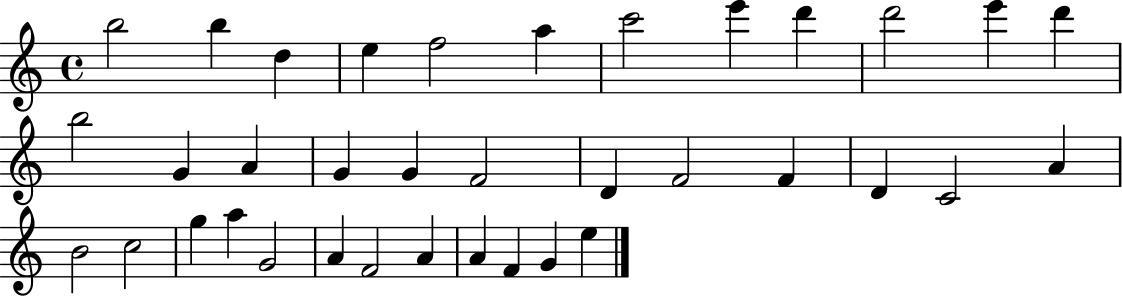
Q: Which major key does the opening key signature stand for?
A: C major